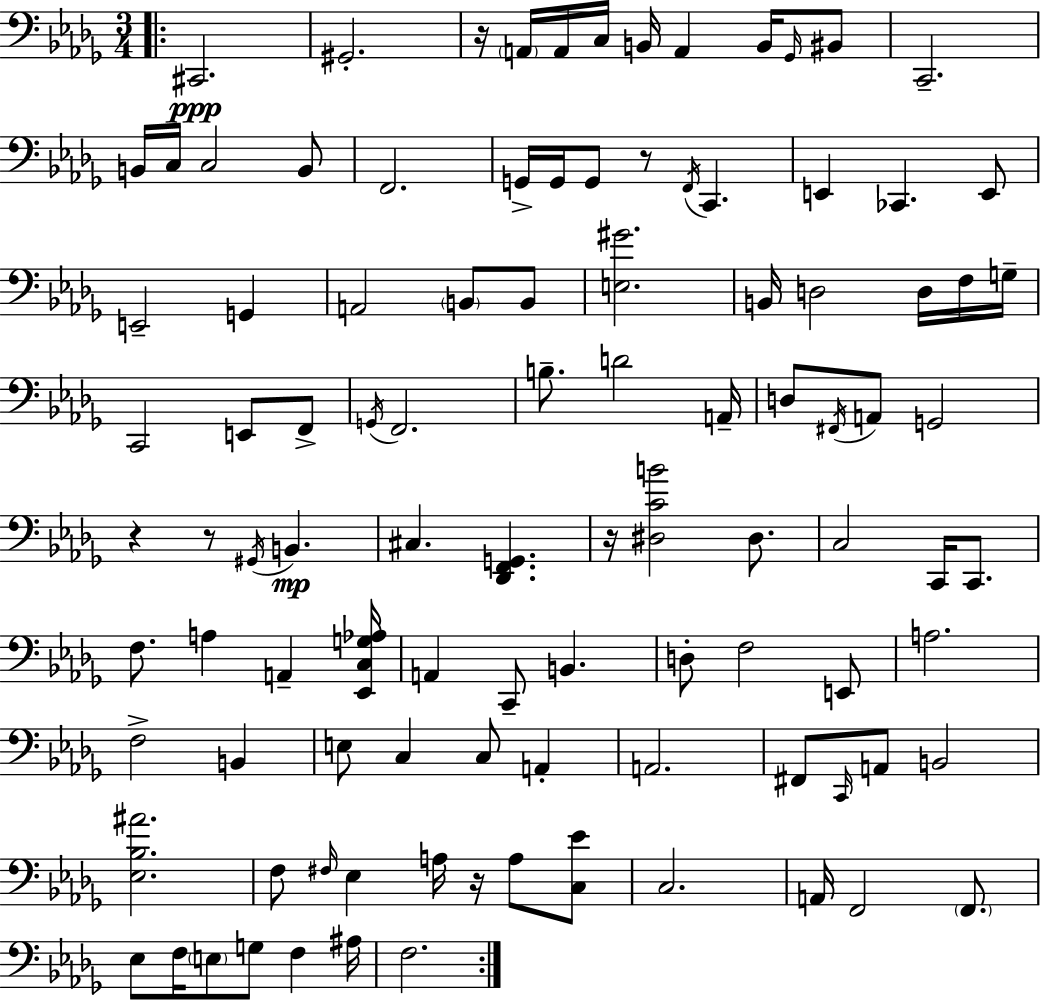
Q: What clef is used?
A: bass